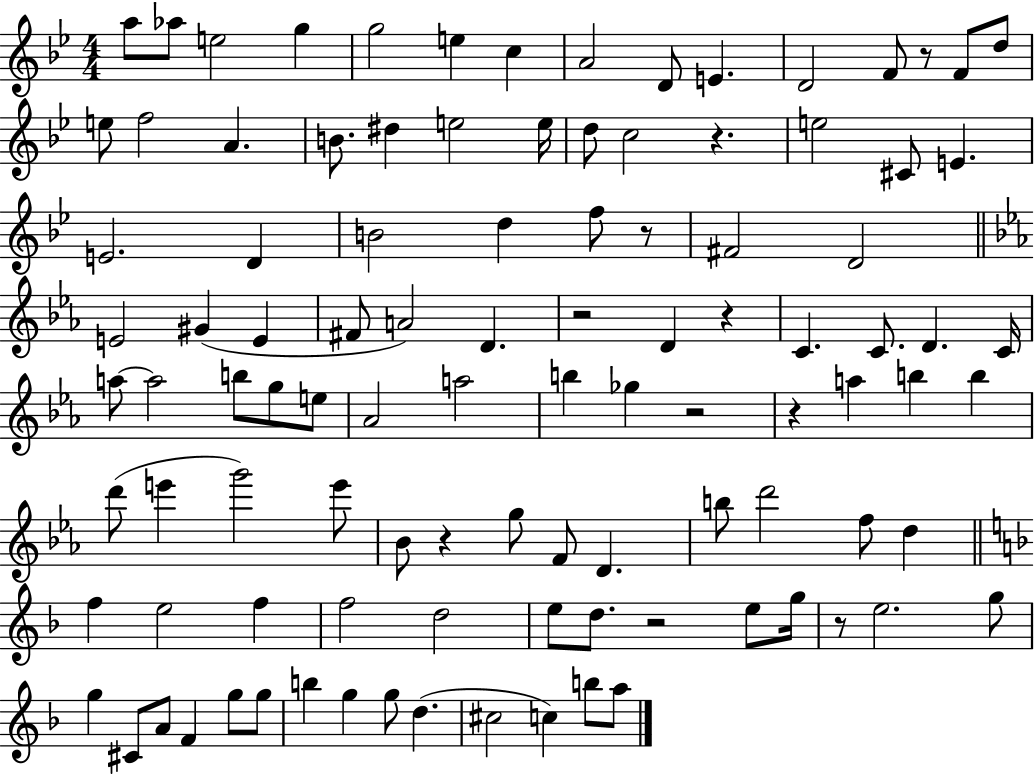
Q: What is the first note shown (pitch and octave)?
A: A5